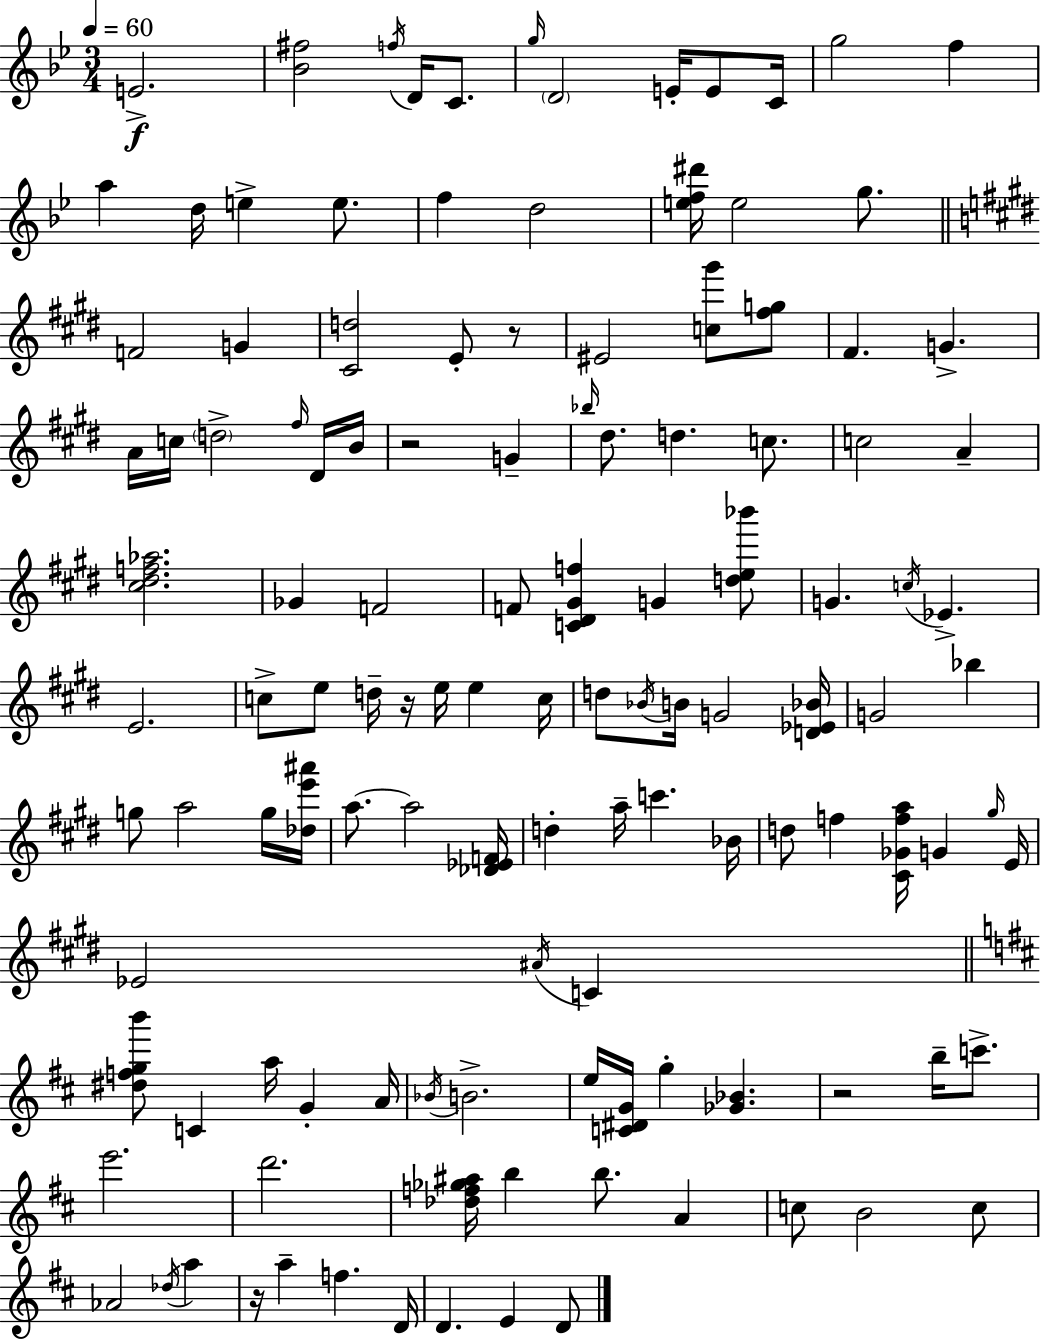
X:1
T:
M:3/4
L:1/8
Q:1/4=60
K:Gm
!f!!accent!=E6 | [B^f]4 {/=f/2} D/2 C3/2 | {g/2} D4 .=E/2 =E C/2 | g4 f2 |
a2 d/2 !accent!=e2 =e3/2 | f2 d4 | [=ef^d']/2 =e4 g3/2 ||
K:E
=F4 =G2 | [C=d]4 .E z | ^E4 [=cg'] [f=g] | F3 !accent!=G3 |
A/2 =c/2 !accent!=d4 {f/2} ^D/2 B/2 | z4 !tenuto!=G2 | {_b/2} d3/2 =d3 =c3/2 | =c4 !tenuto!A2 |
[cd=f_a]6 | _G2 =F4 | =F [=CDG=f]2 =G2 [=de_b'] | =G3 {/=c/2} !accent!_E3 |
E6 | !accent!=c e !tenuto!=d/2 z/2 e/2 e2 =c/2 | =d {/_B/2} =B/2 =G4 [=D_E_B]/2 | =G4 _b2 |
=g a4 =g/2 [_de'^a']/2 | a3/2- a4 [_D_E=F]/2 | .=d2 !tenuto!a/2 =c'3 _B/2 | =d =f2 [C_G=fa]/2 =G2 {^g/2} E/2 |
_E4 {/^A/2} =C2 ||
K:Bm
[^d=fgb'] =C2 a/2 .G2 A/2 | {/_B/2} !accent!=B6 | e/2 [=C^DG]/2 .g2 [_G_B]3 | z4 !tenuto!b/2 !accent!=c'3/2 |
e'6 | d'6 | [_d=f_g^a]/2 b2 b3/2 =A2 | =c B4 =c |
_A4 {/_d/2} =a2 | z/2 !tenuto!a2 =f3 D/2 | D3 E2 D |]